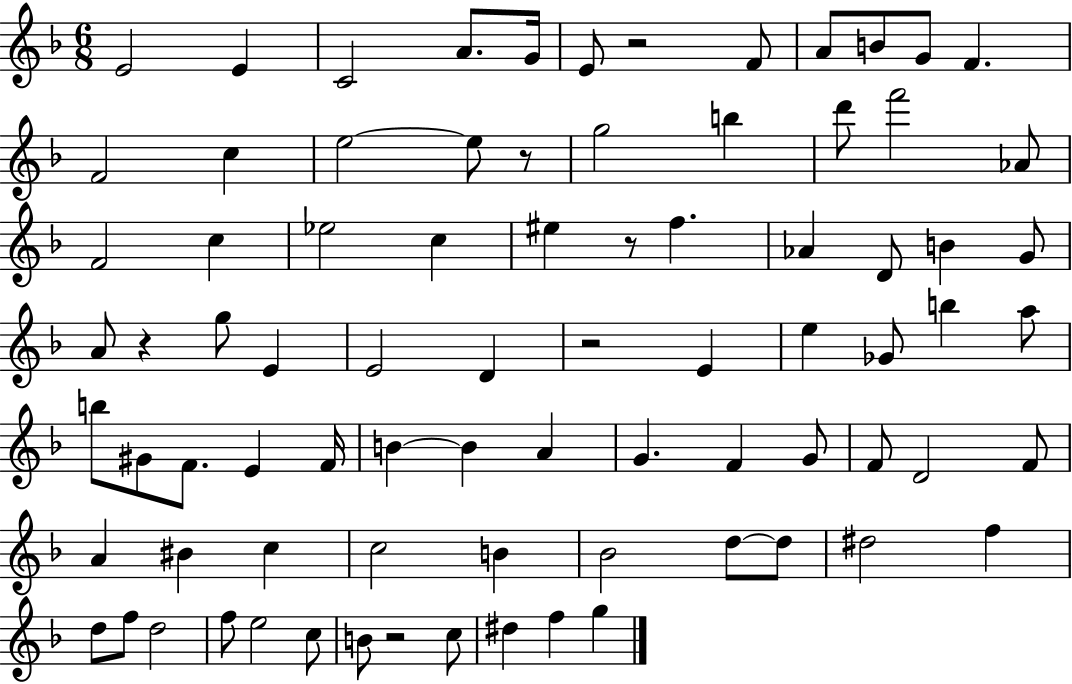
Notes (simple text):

E4/h E4/q C4/h A4/e. G4/s E4/e R/h F4/e A4/e B4/e G4/e F4/q. F4/h C5/q E5/h E5/e R/e G5/h B5/q D6/e F6/h Ab4/e F4/h C5/q Eb5/h C5/q E#5/q R/e F5/q. Ab4/q D4/e B4/q G4/e A4/e R/q G5/e E4/q E4/h D4/q R/h E4/q E5/q Gb4/e B5/q A5/e B5/e G#4/e F4/e. E4/q F4/s B4/q B4/q A4/q G4/q. F4/q G4/e F4/e D4/h F4/e A4/q B#4/q C5/q C5/h B4/q Bb4/h D5/e D5/e D#5/h F5/q D5/e F5/e D5/h F5/e E5/h C5/e B4/e R/h C5/e D#5/q F5/q G5/q